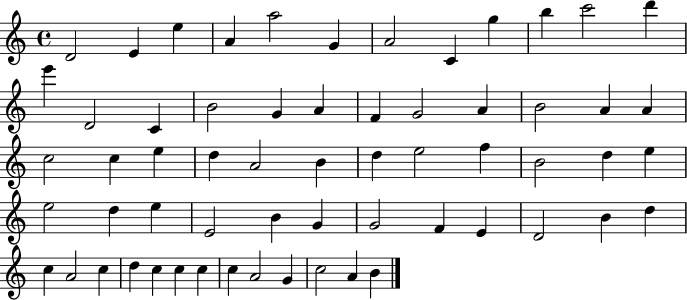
D4/h E4/q E5/q A4/q A5/h G4/q A4/h C4/q G5/q B5/q C6/h D6/q E6/q D4/h C4/q B4/h G4/q A4/q F4/q G4/h A4/q B4/h A4/q A4/q C5/h C5/q E5/q D5/q A4/h B4/q D5/q E5/h F5/q B4/h D5/q E5/q E5/h D5/q E5/q E4/h B4/q G4/q G4/h F4/q E4/q D4/h B4/q D5/q C5/q A4/h C5/q D5/q C5/q C5/q C5/q C5/q A4/h G4/q C5/h A4/q B4/q